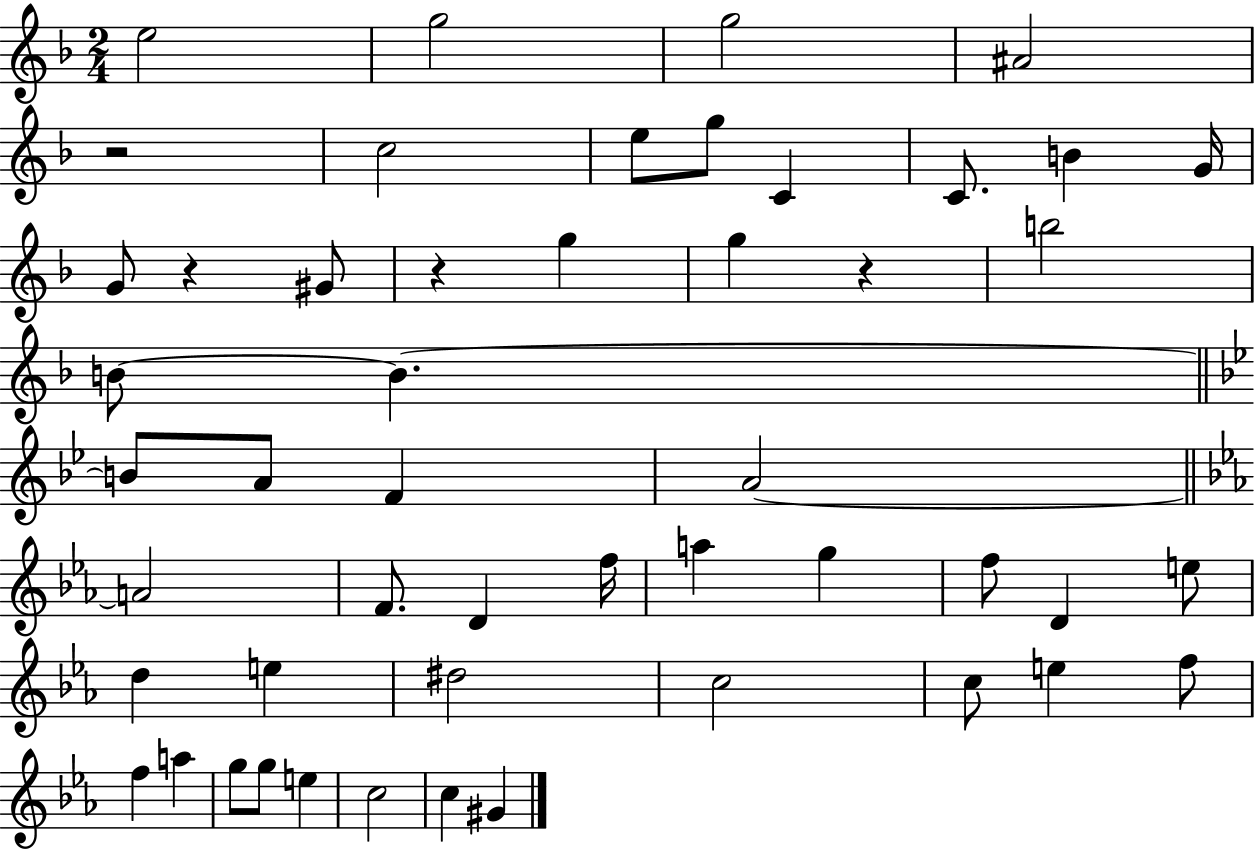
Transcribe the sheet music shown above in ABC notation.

X:1
T:
M:2/4
L:1/8
K:F
e4 | g4 | g4 | ^A4 |
z4 | c4 | e g C2 | C3/2 =B2 G/2 |
G z2 ^G | z2 g2 | g2 z2 | =b4 |
=B- =B3- ||
K:Bb
=B A F2 | A4- ||
K:Eb
=A4 | F3/2 D2 f/2 | =a2 g2 | f D2 =e |
d2 =e2 | ^d4 | c4 | c =e2 f |
f2 =a2 | g g =e2 | c4 | c2 ^G2 |]